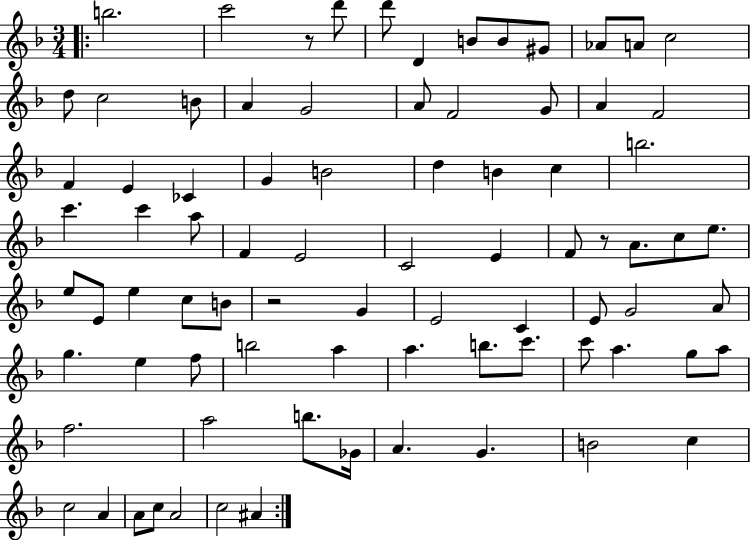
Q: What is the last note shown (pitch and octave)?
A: A#4